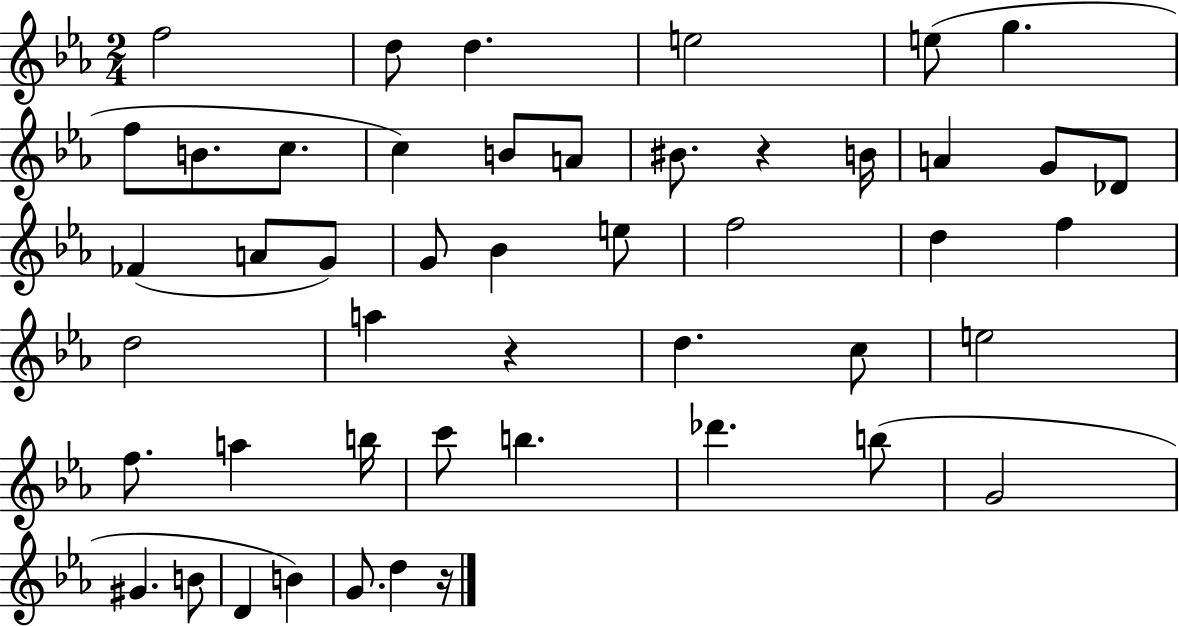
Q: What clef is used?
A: treble